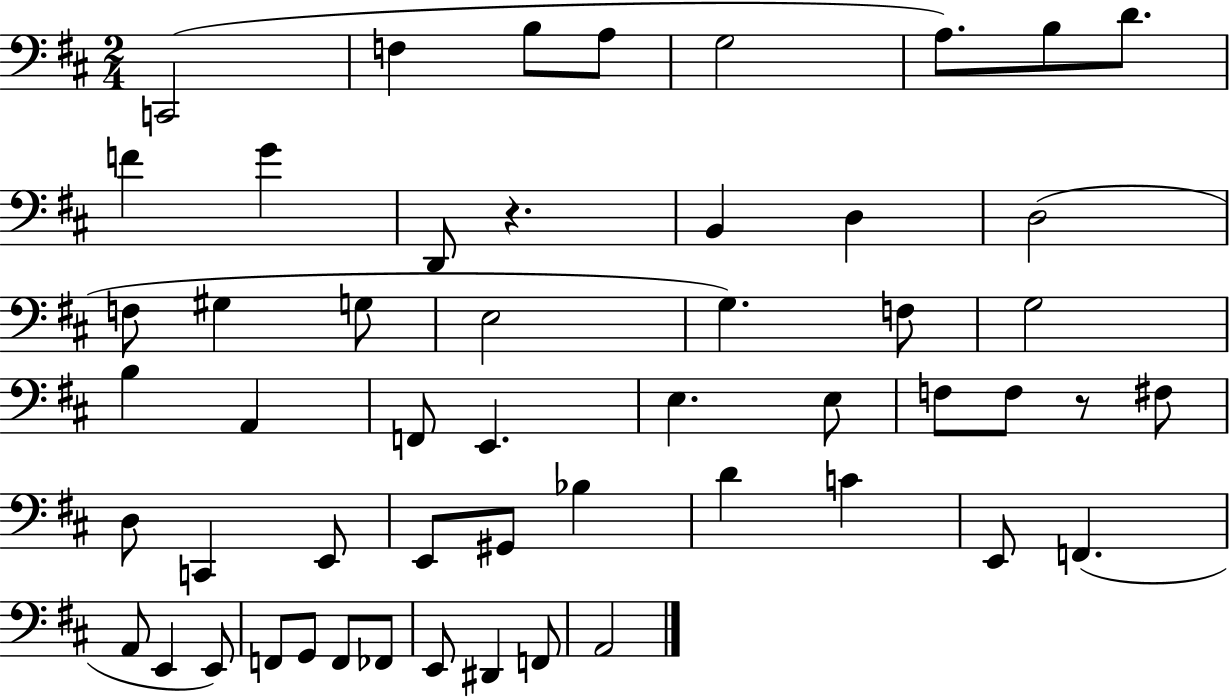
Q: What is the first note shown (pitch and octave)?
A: C2